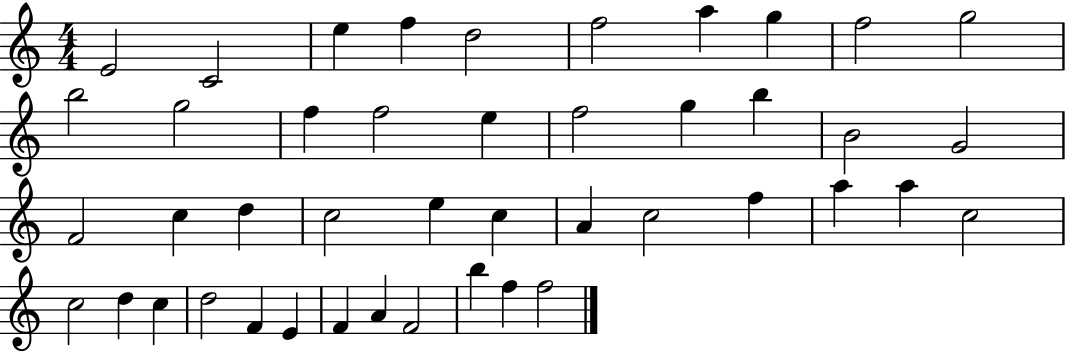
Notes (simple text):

E4/h C4/h E5/q F5/q D5/h F5/h A5/q G5/q F5/h G5/h B5/h G5/h F5/q F5/h E5/q F5/h G5/q B5/q B4/h G4/h F4/h C5/q D5/q C5/h E5/q C5/q A4/q C5/h F5/q A5/q A5/q C5/h C5/h D5/q C5/q D5/h F4/q E4/q F4/q A4/q F4/h B5/q F5/q F5/h